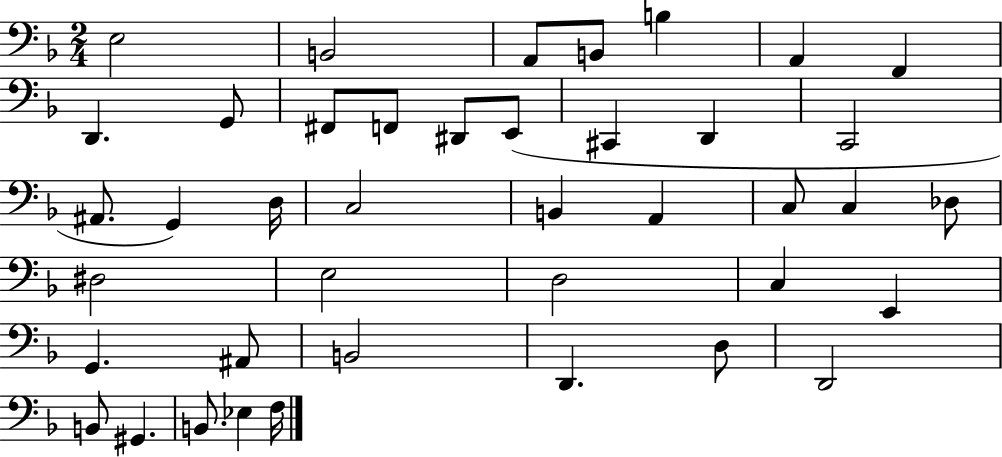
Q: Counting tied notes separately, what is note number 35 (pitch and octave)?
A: D3